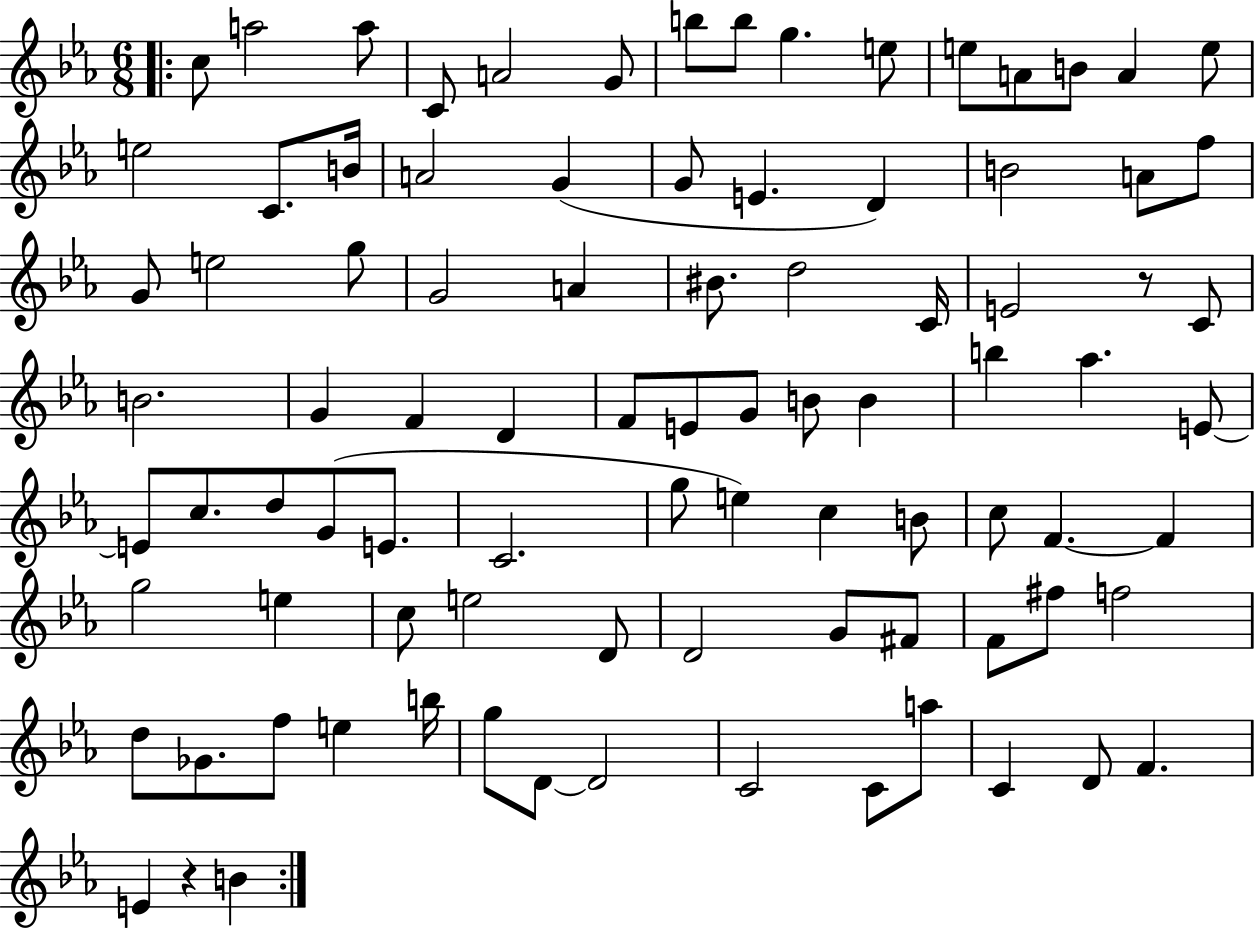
X:1
T:
M:6/8
L:1/8
K:Eb
|: c =a4 =a | C =A4 G | =b =b g3 =e | =e =A =B =A2 =e |
=e4 C3/2 =B/2 | =A4 (G2 | G =E3 D2) | =B4 =A f |
G =e4 g | G4 =A2 | ^B3/2 d4 C/2 | =E4 z C |
=B6 | G2 F2 D2 | F =E G =B =B2 | =b2 a3 =E- |
=E c3/2 d (G =E3/2 | C6 | g =e2) c2 =B | c F3- F2 |
g4 =e2 | c =e4 D | D4 G ^F | F ^f =f4 |
d _G3/2 f =e2 =b/2 | g D- D4 | C4 C =a | C2 D F3 |
=E2 z2 =B2 :|